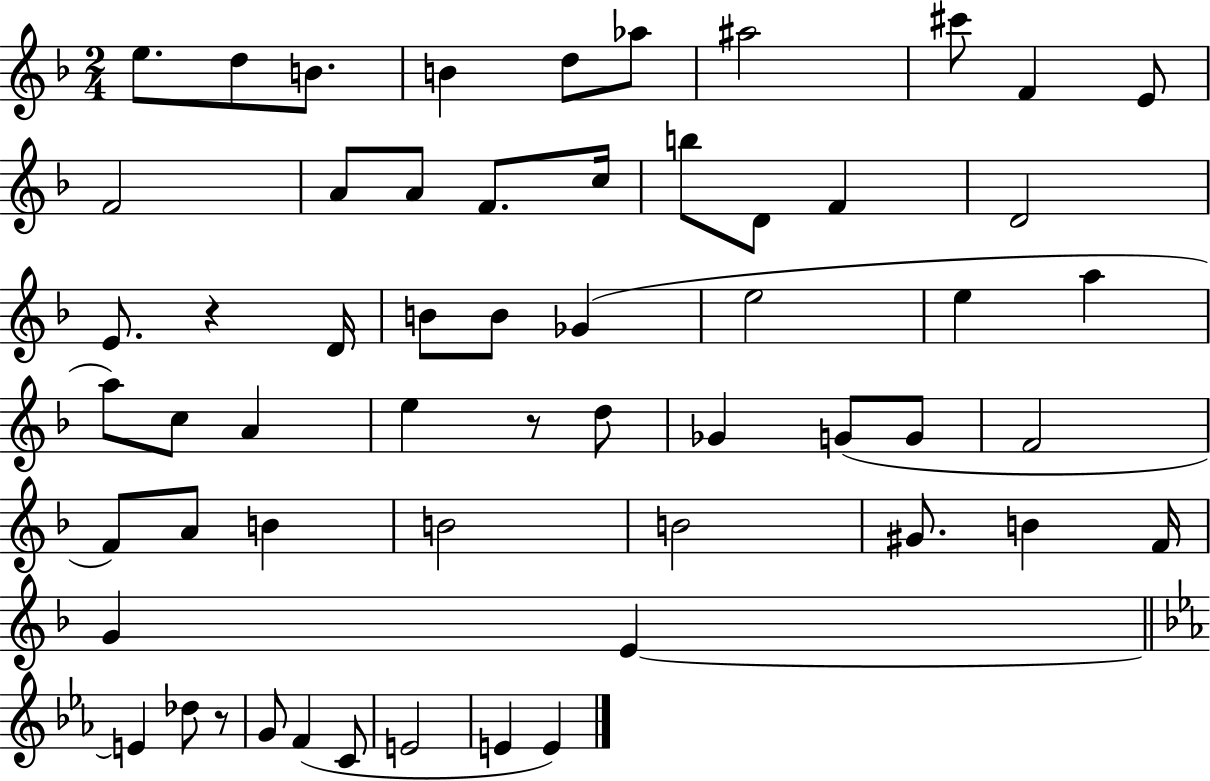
E5/e. D5/e B4/e. B4/q D5/e Ab5/e A#5/h C#6/e F4/q E4/e F4/h A4/e A4/e F4/e. C5/s B5/e D4/e F4/q D4/h E4/e. R/q D4/s B4/e B4/e Gb4/q E5/h E5/q A5/q A5/e C5/e A4/q E5/q R/e D5/e Gb4/q G4/e G4/e F4/h F4/e A4/e B4/q B4/h B4/h G#4/e. B4/q F4/s G4/q E4/q E4/q Db5/e R/e G4/e F4/q C4/e E4/h E4/q E4/q